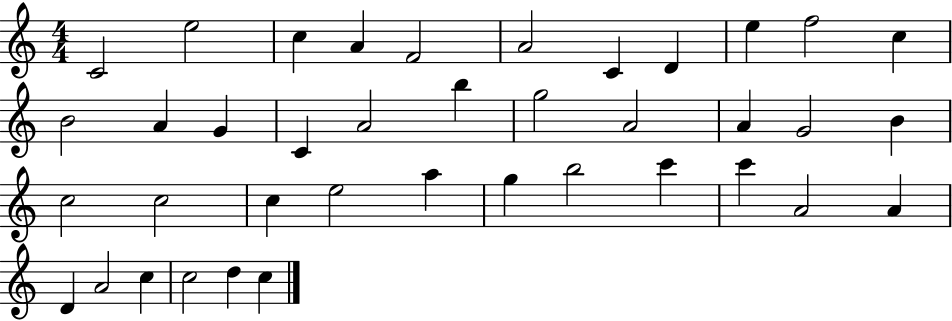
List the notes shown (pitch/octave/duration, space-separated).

C4/h E5/h C5/q A4/q F4/h A4/h C4/q D4/q E5/q F5/h C5/q B4/h A4/q G4/q C4/q A4/h B5/q G5/h A4/h A4/q G4/h B4/q C5/h C5/h C5/q E5/h A5/q G5/q B5/h C6/q C6/q A4/h A4/q D4/q A4/h C5/q C5/h D5/q C5/q